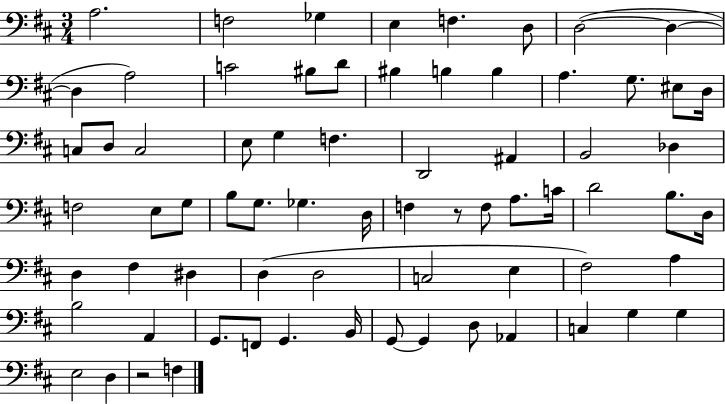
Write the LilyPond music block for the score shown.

{
  \clef bass
  \numericTimeSignature
  \time 3/4
  \key d \major
  a2. | f2 ges4 | e4 f4. d8 | d2~( d4~ | \break d4 a2) | c'2 bis8 d'8 | bis4 b4 b4 | a4. g8. eis8 d16 | \break c8 d8 c2 | e8 g4 f4. | d,2 ais,4 | b,2 des4 | \break f2 e8 g8 | b8 g8. ges4. d16 | f4 r8 f8 a8. c'16 | d'2 b8. d16 | \break d4 fis4 dis4 | d4( d2 | c2 e4 | fis2) a4 | \break b2 a,4 | g,8. f,8 g,4. b,16 | g,8~ g,4 d8 aes,4 | c4 g4 g4 | \break e2 d4 | r2 f4 | \bar "|."
}